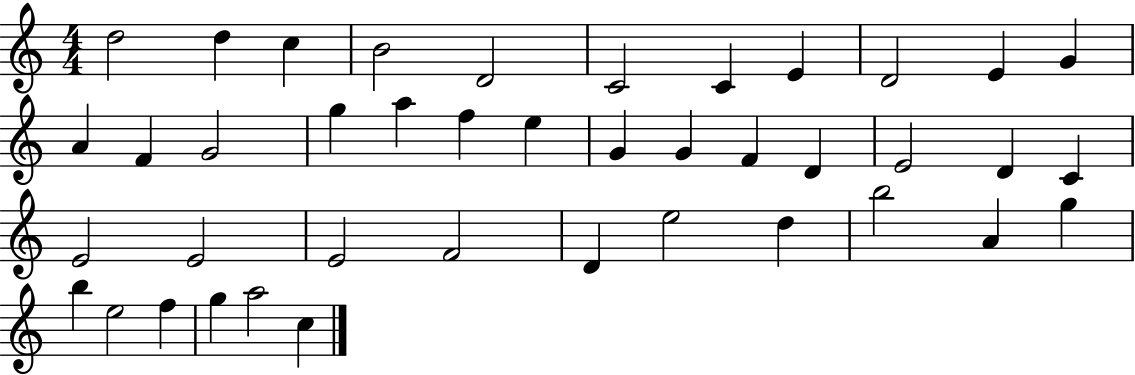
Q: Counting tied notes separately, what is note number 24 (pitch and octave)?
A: D4